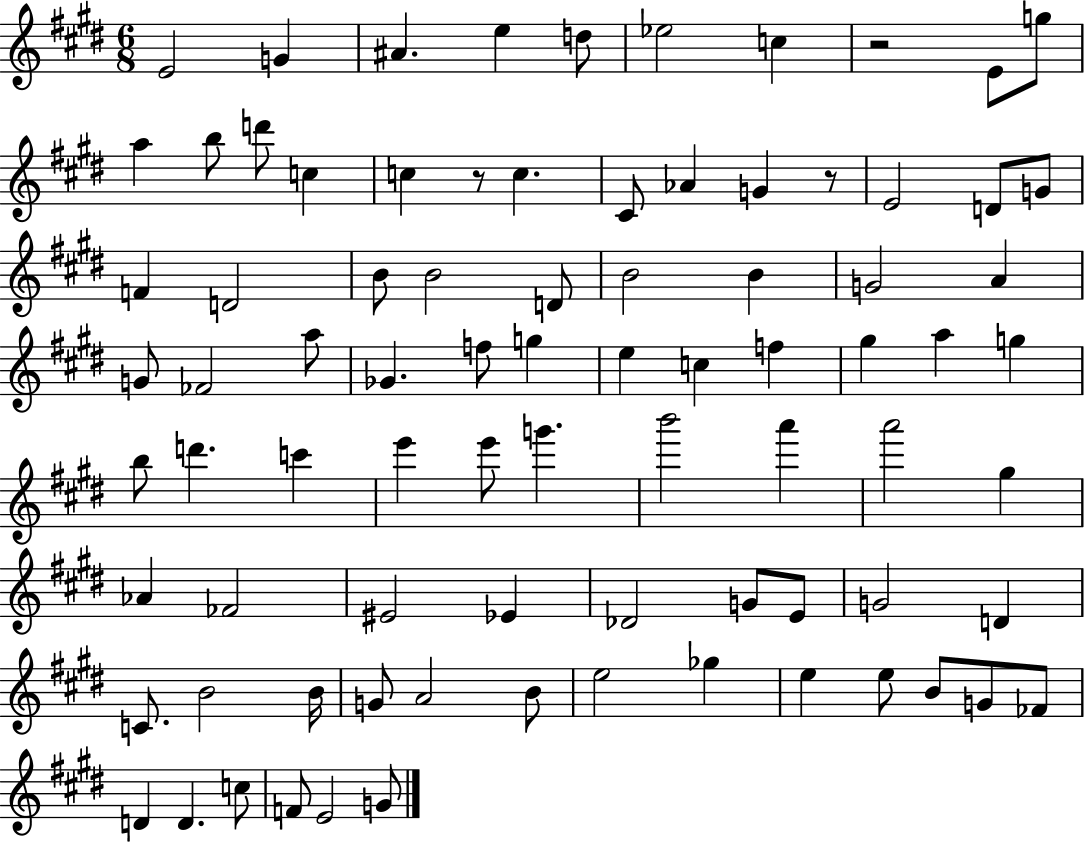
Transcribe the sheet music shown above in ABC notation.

X:1
T:
M:6/8
L:1/8
K:E
E4 =G2 | ^A3 e2 =d | _e4 =c2 | z4 E =g |
a2 b =d' =c2 | =c2 z =c3 | C _A2 =G2 z | E4 =D =G |
=F2 =D4 | B B4 =D | B4 B2 | =G4 A2 |
=G _F4 a | _G3 =f =g2 | e2 =c2 =f2 | g2 a2 =g2 |
b =d'3 =c'2 | e'2 e' =g'3 | b'4 a'2 | a'4 g2 |
_A2 _F4 | ^E4 _E2 | _D4 =G E | =G4 =D2 |
=C3/2 B4 B/2 | =G A4 B | e4 _g2 | e2 e B =G _F |
=D2 =D3 =c | =F E4 =G |]